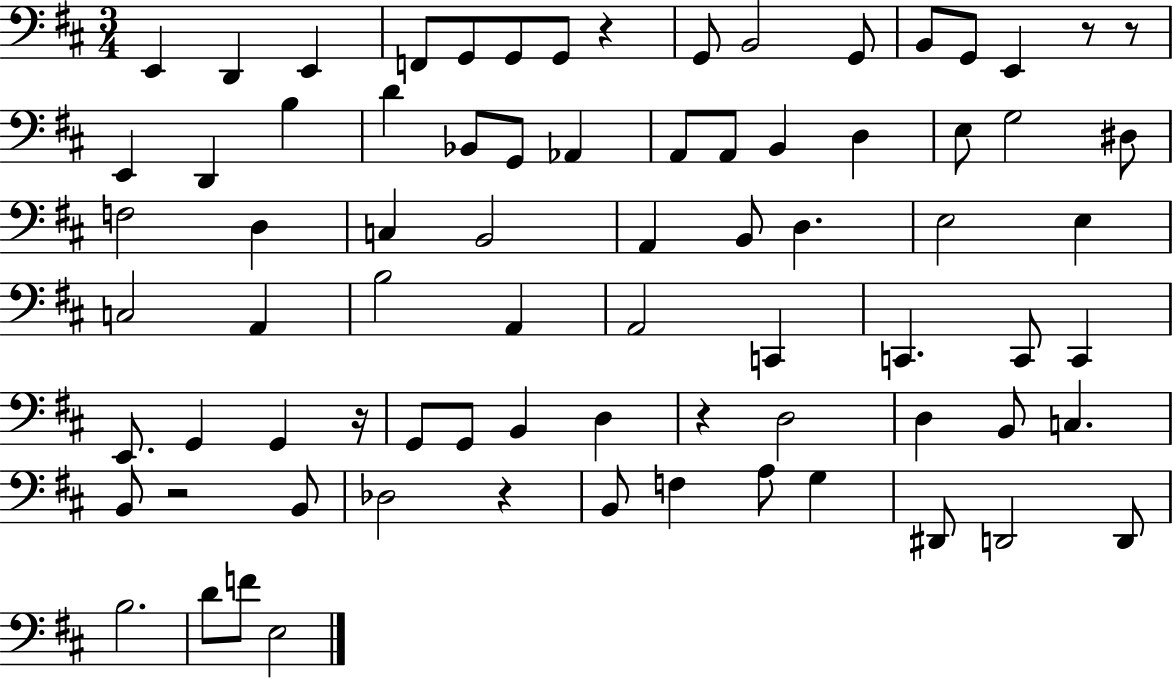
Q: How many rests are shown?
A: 7